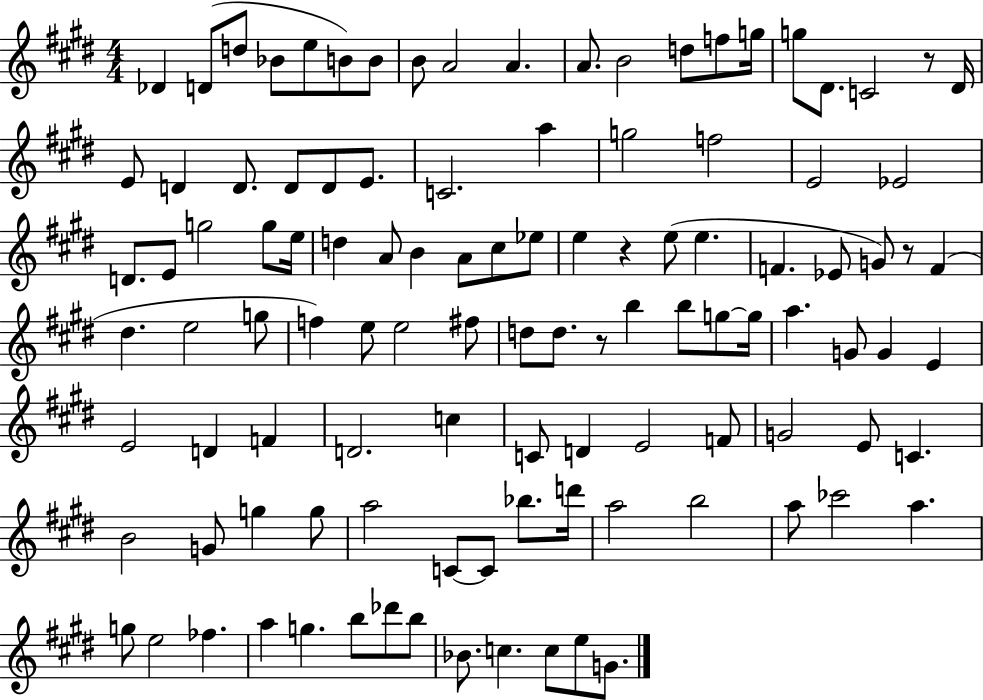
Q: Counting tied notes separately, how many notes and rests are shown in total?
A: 109